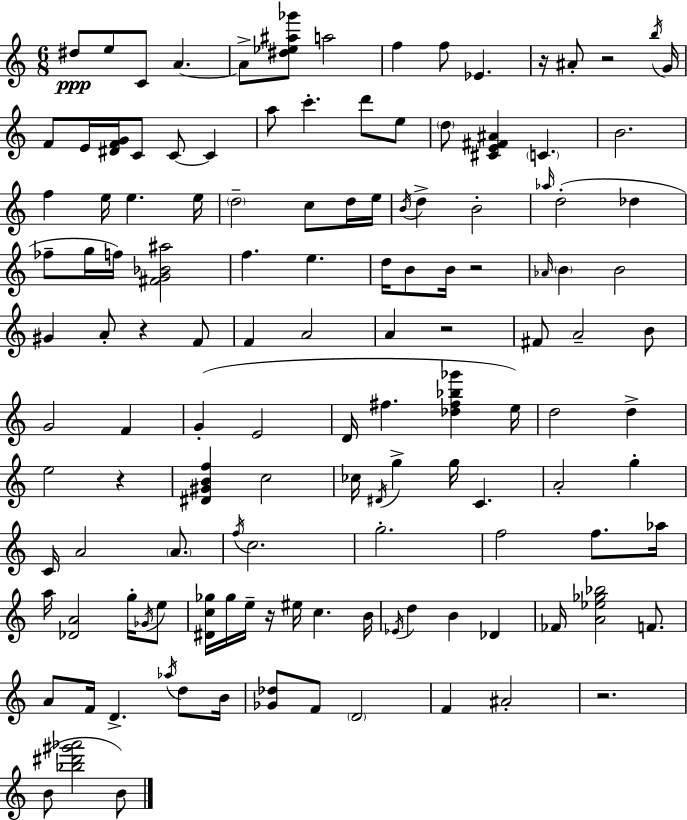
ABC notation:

X:1
T:
M:6/8
L:1/8
K:Am
!ppp!^d e C A3- | !accent!A [^d_e^a_g'] =a4 | f2 f _E3 | z/2 .^A z4 {/b/2} G/2 |
F E/2 [^DFG]/2 C C- C2 | a .c'3 d' e | d [^CE^F^A]2 =C3 | B6 |
f2 e/2 e3 e/2 | !tenuto!d4 c d/2 e/2 | {/B/2} !accent!d2 .B4 | {_a/2} (.d4 _d2 |
!tenuto!_f g/2 =f/2) [^FG_B^a]4 | f3 e3 | d/2 B B/2 z4 | {_A/2} B2 B4 |
^G2 .A z2 F | F2 A4 | A2 z4 | ^F !tenuto!A4 B |
G4 F2 | (.G2 E4 | D/2 ^f3 [_d^f_b_g']2 e/2) | d4 !accent!d2 |
e4 z2 | [^D^GBf]2 c4 | _c/2 {/^D/2} !accent!g2 g/2 =C3 | .A4 .g2 |
C/2 A4 A3/2 | {/f/2} c6 | .g6 | f4 f3/2 _a/2 |
a/2 [_DA]4 .g/2 {/_G/2} e | [^Dc_g]/2 _g/2 !tenuto!e/2 z/2 ^e/2 c3 B/2 | {/_E/2} d2 B2 _D2 | _F/2 [A_e_g_b]4 =F3/2 |
A F/2 !accent!D3 {/_a/2} d B/2 | [_G_d] F =D4 | F2 .^A4 | z6 |
(B [_b^d'^g'_a']4 =B) |]